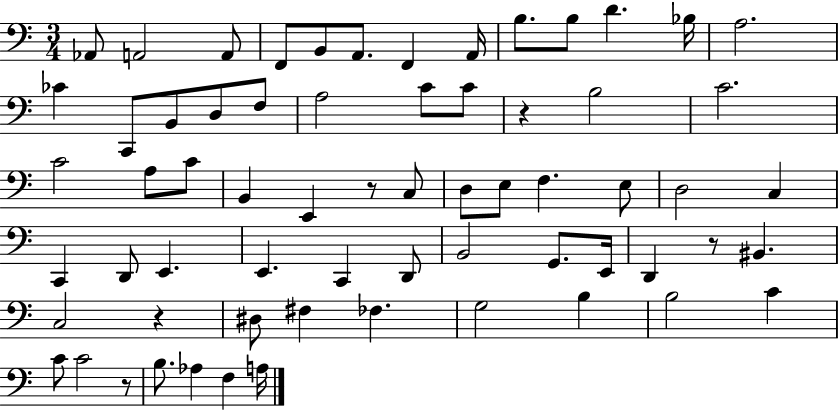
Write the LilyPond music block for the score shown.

{
  \clef bass
  \numericTimeSignature
  \time 3/4
  \key c \major
  aes,8 a,2 a,8 | f,8 b,8 a,8. f,4 a,16 | b8. b8 d'4. bes16 | a2. | \break ces'4 c,8 b,8 d8 f8 | a2 c'8 c'8 | r4 b2 | c'2. | \break c'2 a8 c'8 | b,4 e,4 r8 c8 | d8 e8 f4. e8 | d2 c4 | \break c,4 d,8 e,4. | e,4. c,4 d,8 | b,2 g,8. e,16 | d,4 r8 bis,4. | \break c2 r4 | dis8 fis4 fes4. | g2 b4 | b2 c'4 | \break c'8 c'2 r8 | b8. aes4 f4 a16 | \bar "|."
}